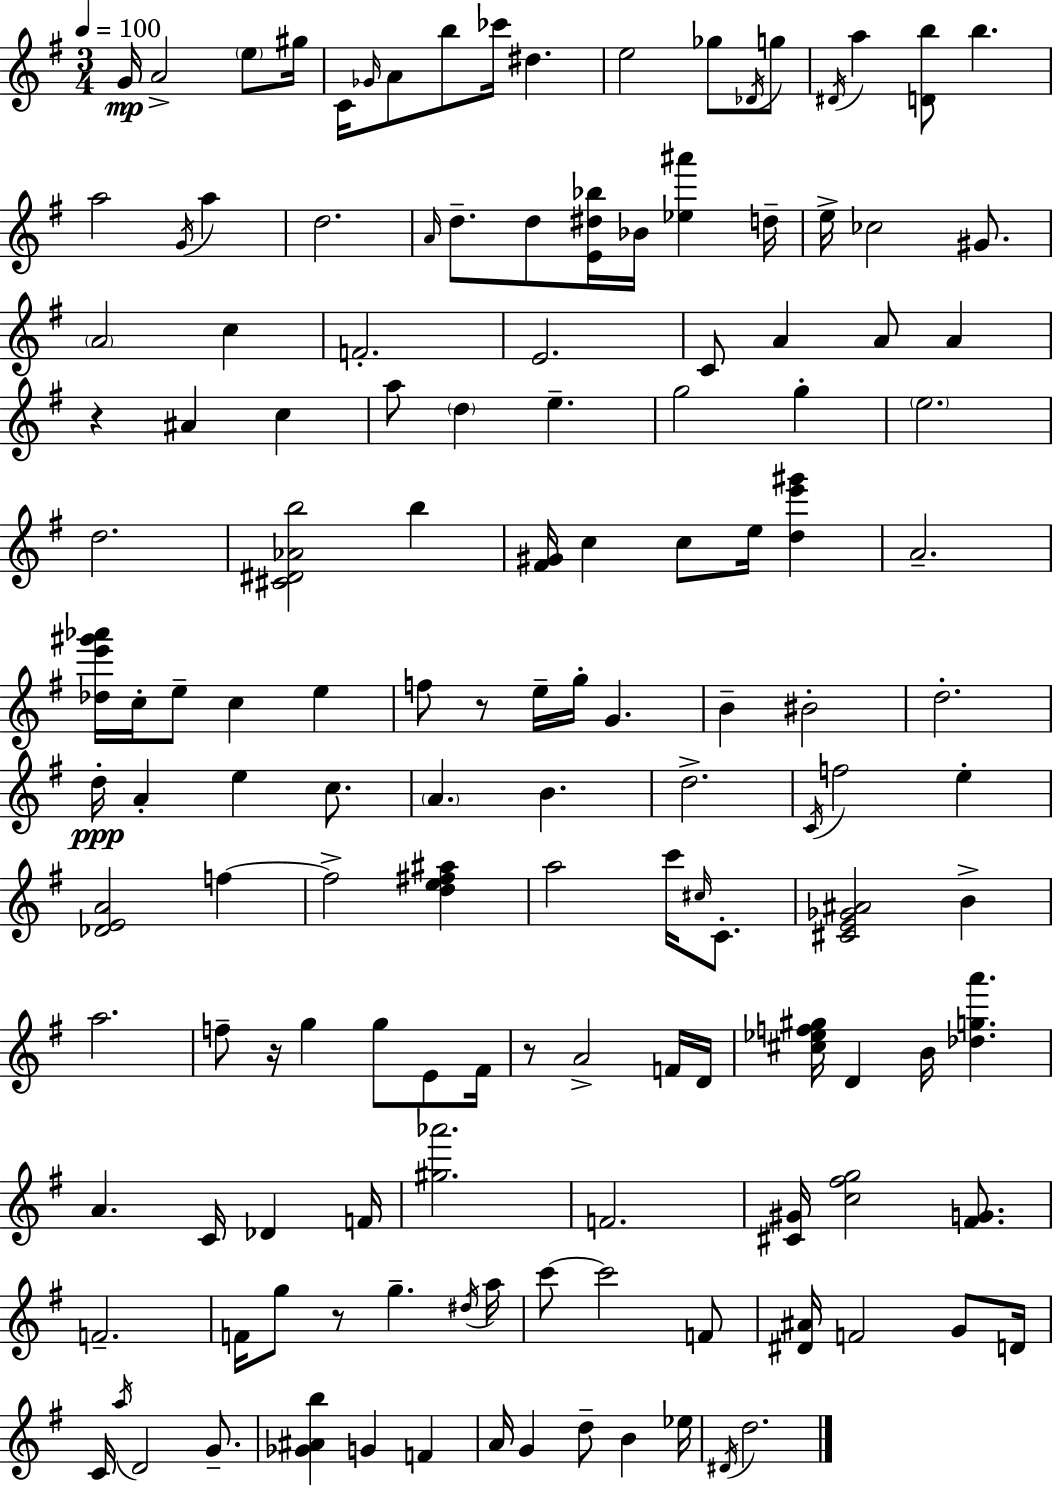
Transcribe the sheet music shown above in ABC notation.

X:1
T:
M:3/4
L:1/8
Q:1/4=100
K:G
!mp!G/2 !accent!A4 e ^g/2 | C/2 {_G/2} A b _c'/2 ^d3 | e4 _g {/_D/2} =g | {/^D/2} a2 [=Db] b3 |
a4 {/G/2} a2 | d6 | {A/2} !tenuto!d3/2 d [E^d_b]/2 _B/2 [_e^a']2 !tenuto!=d/2 | !accent!e/2 _c4 ^G3/2 |
A4 c2 | .=F6 | E6 | C A2 A A2 |
z2 ^A2 c2 | a d2 !tenuto!e3 | g4 .g2 | e6 |
d6 | [^C^D_Ab]4 b2 | [F^G]/2 c2 c e/2 [de'^g']2 | !tenuto!A6 |
[_de'^g'_a']/2 .c/2 !tenuto!e c2 e2 | =f z !tenuto!e/2 .g/2 G3 | !tenuto!B2 .^B4 | .d6 |
!ppp!.d/2 .A2 e2 c3/2 | A3 B3 | !accent!d6 | {/C/2} =f4 .e2 |
[_DEA]4 =f2- | !accent!=f4 [de^f^a]2 | a4 c'/2 {^c/2} .=C3/2 | [^CE_G^A]4 !accent!B2 |
a6 | !tenuto!=f z/2 g2 g E ^F/2 | z !accent!A4 =F/2 D/2 | [^c_e=f^g]/2 D2 B/2 [_d=ga']3 |
A3 C/2 _D2 =F/2 | [^g_a']6 | =F6 | [^C^G]/2 [=cf=g]4 [F=G]3/2 |
!tenuto!=F6 | =F/2 g z !tenuto!g3 {/^d/2} a/2 | c'- c'4 =F | [^D^A]/2 =F4 G =D/2 |
C/2 {/a/2} D4 !tenuto!G3/2 | [_G^Ab]2 =G2 =F2 | A/2 G2 !tenuto!d B2 _e/2 | {/^D/2} =d6 |]